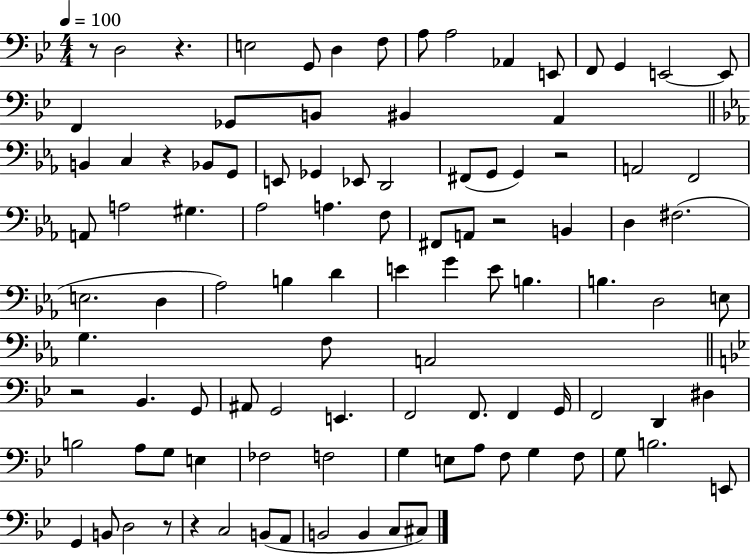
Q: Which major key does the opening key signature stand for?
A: Bb major